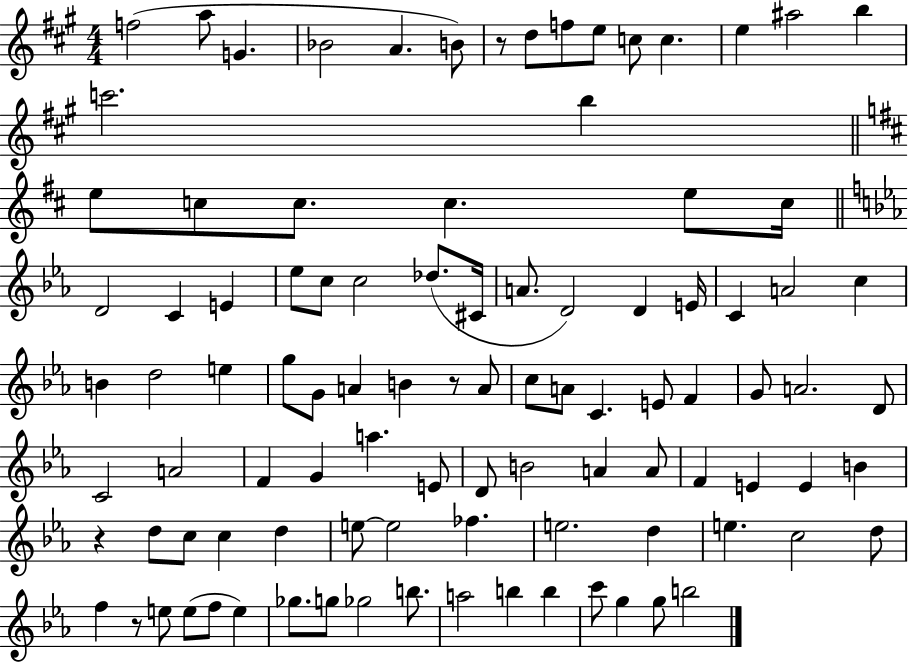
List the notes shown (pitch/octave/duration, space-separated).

F5/h A5/e G4/q. Bb4/h A4/q. B4/e R/e D5/e F5/e E5/e C5/e C5/q. E5/q A#5/h B5/q C6/h. B5/q E5/e C5/e C5/e. C5/q. E5/e C5/s D4/h C4/q E4/q Eb5/e C5/e C5/h Db5/e. C#4/s A4/e. D4/h D4/q E4/s C4/q A4/h C5/q B4/q D5/h E5/q G5/e G4/e A4/q B4/q R/e A4/e C5/e A4/e C4/q. E4/e F4/q G4/e A4/h. D4/e C4/h A4/h F4/q G4/q A5/q. E4/e D4/e B4/h A4/q A4/e F4/q E4/q E4/q B4/q R/q D5/e C5/e C5/q D5/q E5/e E5/h Fb5/q. E5/h. D5/q E5/q. C5/h D5/e F5/q R/e E5/e E5/e F5/e E5/q Gb5/e. G5/e Gb5/h B5/e. A5/h B5/q B5/q C6/e G5/q G5/e B5/h